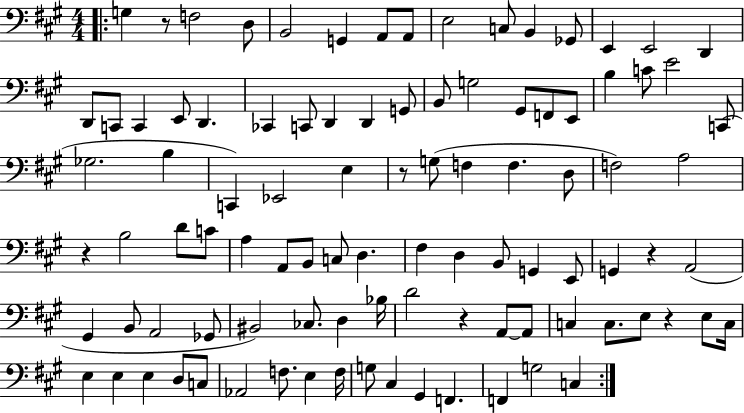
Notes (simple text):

G3/q R/e F3/h D3/e B2/h G2/q A2/e A2/e E3/h C3/e B2/q Gb2/e E2/q E2/h D2/q D2/e C2/e C2/q E2/e D2/q. Cb2/q C2/e D2/q D2/q G2/e B2/e G3/h G#2/e F2/e E2/e B3/q C4/e E4/h C2/e Gb3/h. B3/q C2/q Eb2/h E3/q R/e G3/e F3/q F3/q. D3/e F3/h A3/h R/q B3/h D4/e C4/e A3/q A2/e B2/e C3/e D3/q. F#3/q D3/q B2/e G2/q E2/e G2/q R/q A2/h G#2/q B2/e A2/h Gb2/e B#2/h Cb3/e. D3/q Bb3/s D4/h R/q A2/e A2/e C3/q C3/e. E3/e R/q E3/e C3/s E3/q E3/q E3/q D3/e C3/e Ab2/h F3/e. E3/q F3/s G3/e C#3/q G#2/q F2/q. F2/q G3/h C3/q